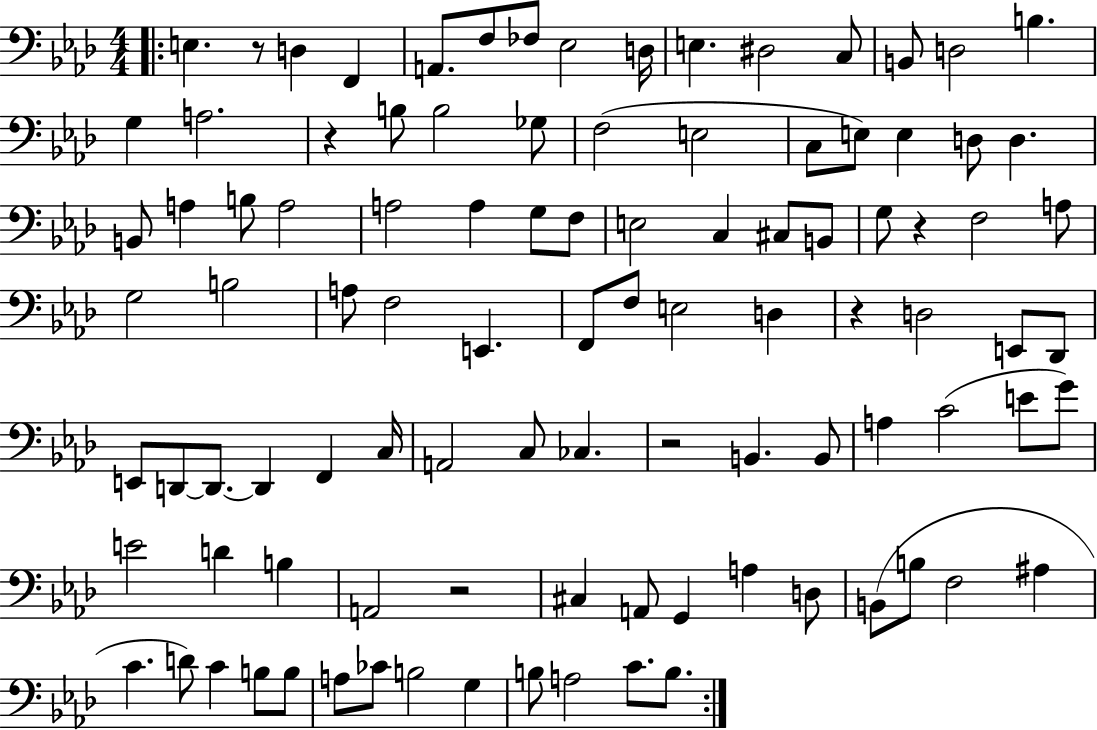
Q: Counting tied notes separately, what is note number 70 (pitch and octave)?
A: D4